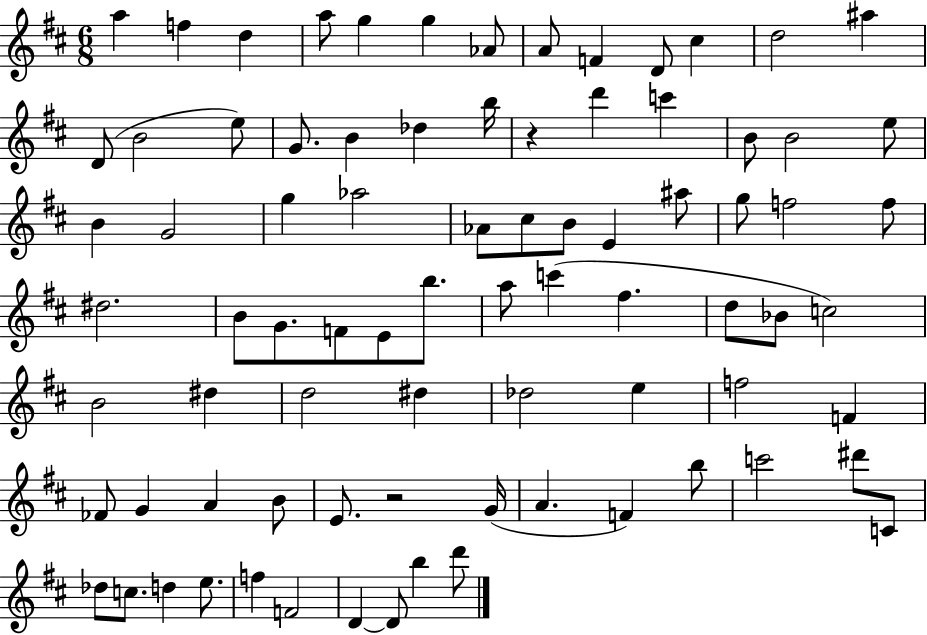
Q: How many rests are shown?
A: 2